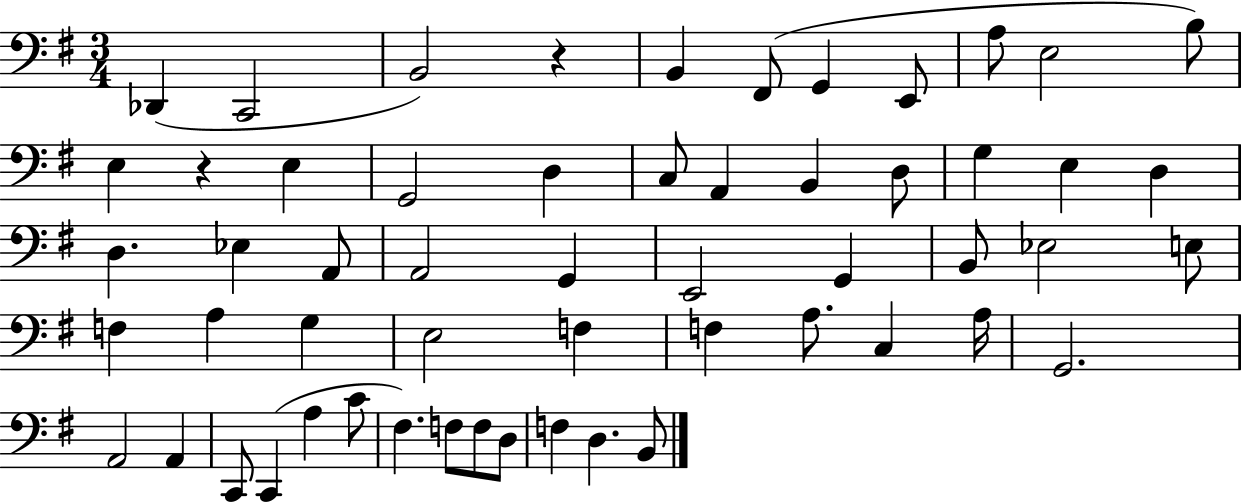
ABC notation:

X:1
T:
M:3/4
L:1/8
K:G clef=bass
(_D,,2 C,,4 | B,,4) z2 | B,,2 (F,, G,,2 E,, | A, E,4 B,) |
E,2 z2 E,2 | G,,4 D,2 | C, A,,2 B,,2 D, | G,2 E,2 D,2 |
D,3 _E,2 A,, | A,,4 G,,2 | E,,4 G,,2 | B,, _E,4 =E, |
=F,2 A,2 G,2 | E,4 =F,2 | =F,2 A,3/2 C,2 A,/2 | G,,6 |
A,,4 A,,2 | C,, (C,,2 A,2 C | F,3) =F, =F, D, | =F,2 D,3 B,, |]